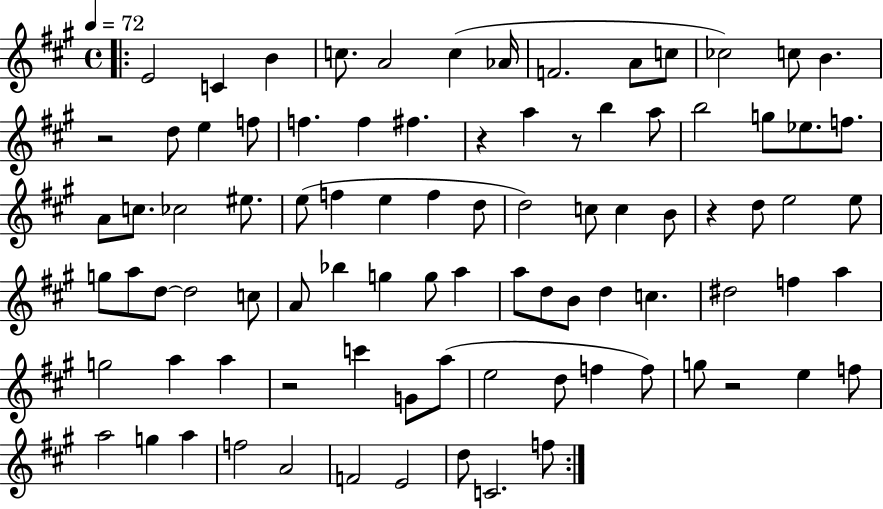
E4/h C4/q B4/q C5/e. A4/h C5/q Ab4/s F4/h. A4/e C5/e Cb5/h C5/e B4/q. R/h D5/e E5/q F5/e F5/q. F5/q F#5/q. R/q A5/q R/e B5/q A5/e B5/h G5/e Eb5/e. F5/e. A4/e C5/e. Cb5/h E#5/e. E5/e F5/q E5/q F5/q D5/e D5/h C5/e C5/q B4/e R/q D5/e E5/h E5/e G5/e A5/e D5/e D5/h C5/e A4/e Bb5/q G5/q G5/e A5/q A5/e D5/e B4/e D5/q C5/q. D#5/h F5/q A5/q G5/h A5/q A5/q R/h C6/q G4/e A5/e E5/h D5/e F5/q F5/e G5/e R/h E5/q F5/e A5/h G5/q A5/q F5/h A4/h F4/h E4/h D5/e C4/h. F5/e